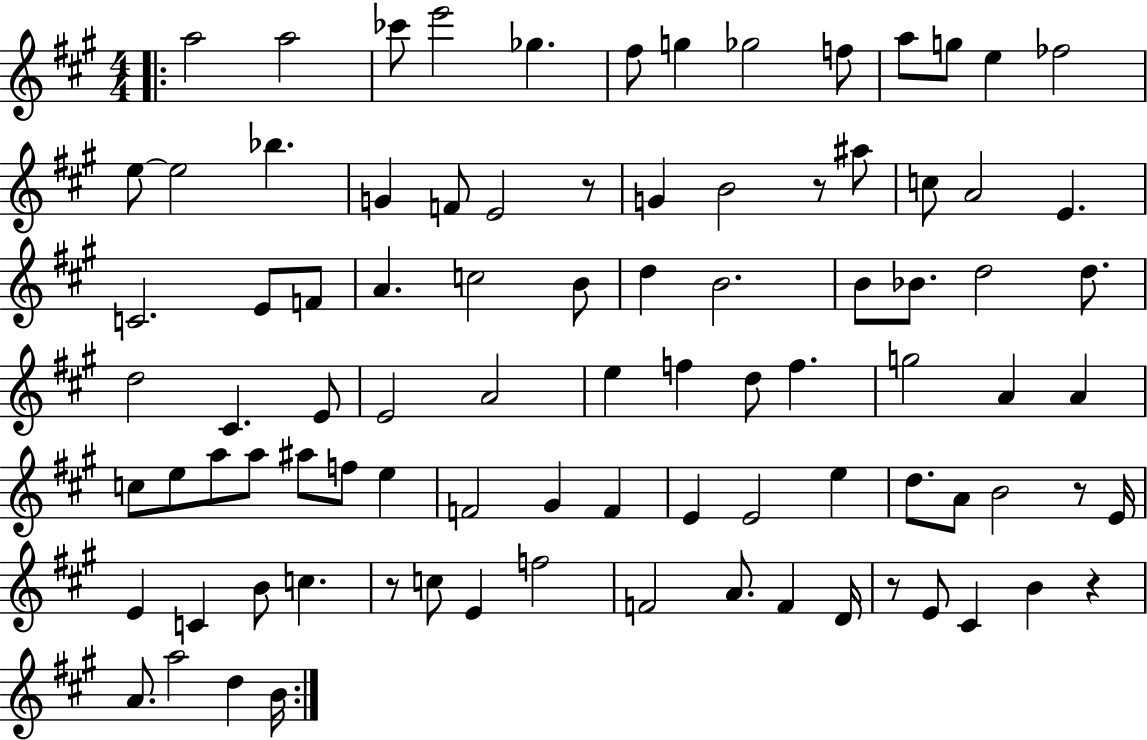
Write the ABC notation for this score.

X:1
T:
M:4/4
L:1/8
K:A
|: a4 a4 | _c' e'4 _g3 | f =g2 _g4 =f | a =g e2 _f4 |
e- e4 _b3 | =G2 =F E4 z | =G2 B4 z ^a | =c A4 E3 |
=C6 E =F | A3 =c4 B | d2 B6 | B _B3/2 d4 d3/2 |
d4 C3 E | E4 A4 | e2 =f2 d =f3 | =g4 A2 A2 |
=c e a a ^a =f e2 | =F4 G2 =F2 | E2 E4 e2 | d3/2 A B4 z E/2 |
E2 =C2 B =c3 | z =c E2 =f4 | =F4 A3/2 =F2 D/2 | z E C2 B2 z2 |
A3/2 a4 d2 B/2 :|